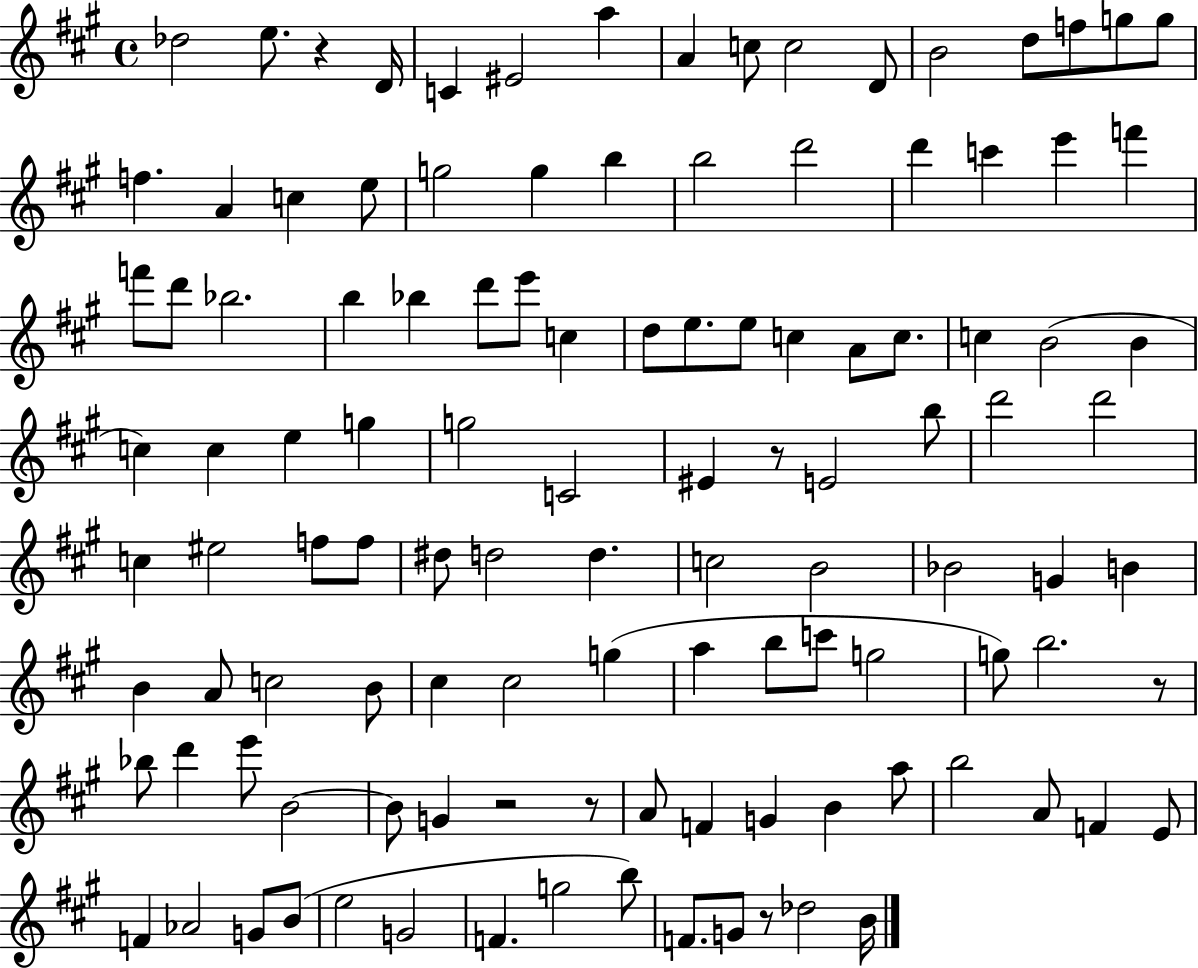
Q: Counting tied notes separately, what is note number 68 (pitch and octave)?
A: B4